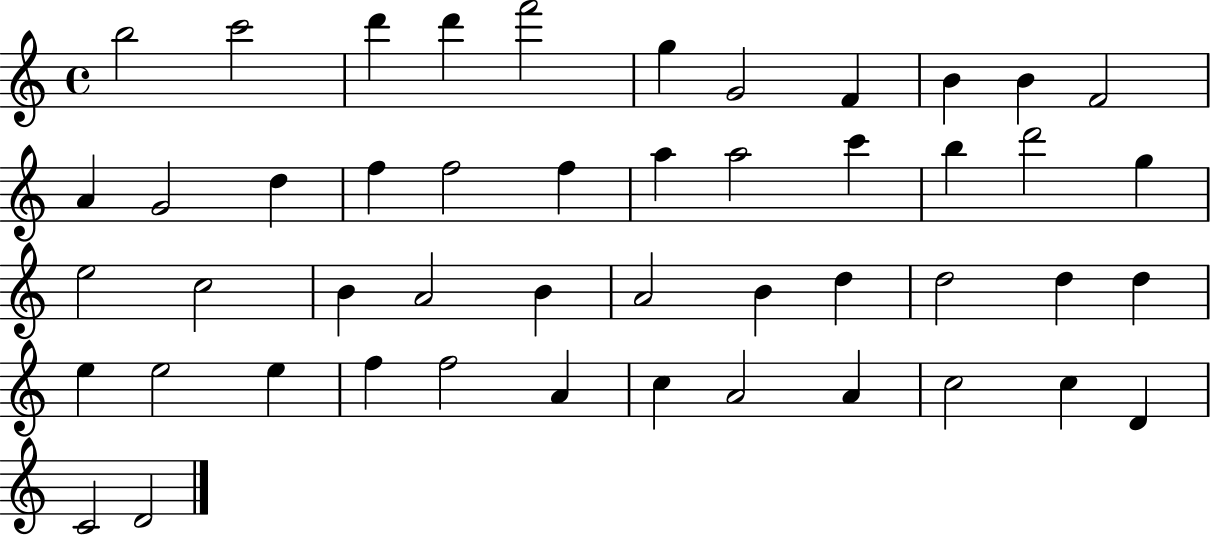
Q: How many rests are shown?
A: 0